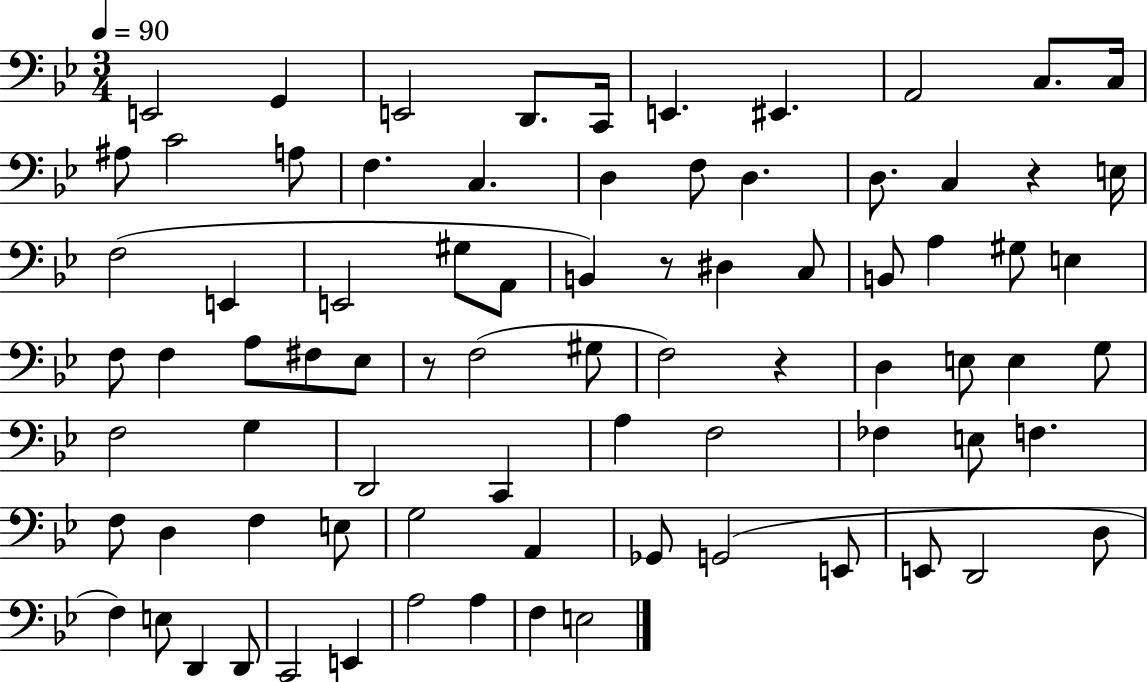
X:1
T:
M:3/4
L:1/8
Q:1/4=90
K:Bb clef=bass
=E,,4 G,,2 | =E,,4 D,,3/2 C,,/2 | =E,,3 ^E,,3 | A,,4 C,3/2 C,/2 |
^A, C4 =A, | F,3 C,3 | D,2 F, D,3 | D,3/2 C,2 z2 =E,/2 |
(F,4 =E,,2 | =E,,4 ^G, A,, | =B,,2) z ^D,2 C, | =B,, A,2 ^G, =E,2 |
F, F,2 A, ^F, E, | z (F,4 ^G, | F,4) z2 | D,2 =E, =E,2 G, |
F,4 G,2 | D,,4 C,,2 | A,2 F,4 | _F,2 =E, =F,3 |
F, D,2 F,2 =E, | G,4 A,,2 | _G,, (=G,,4 =E,, | =E,, D,,4 D, |
F,2) =E, D,,2 D,, | C,,4 =E,,2 | A,4 A,2 | F,2 =E,4 |]